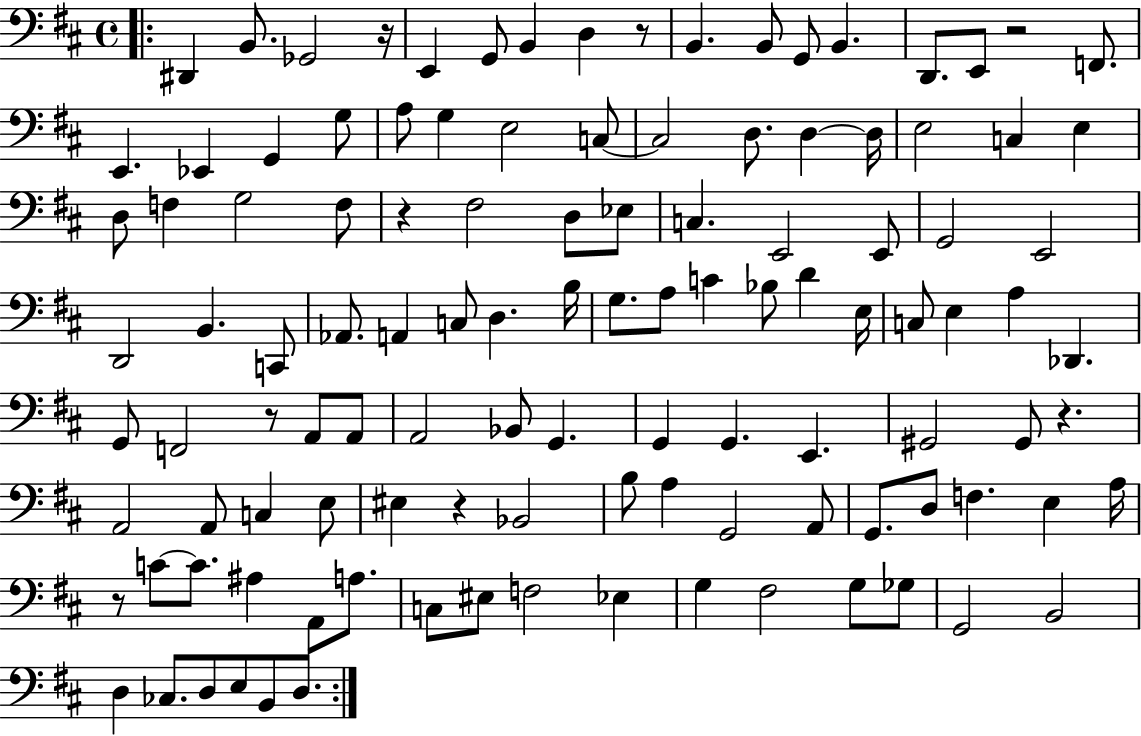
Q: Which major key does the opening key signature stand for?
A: D major